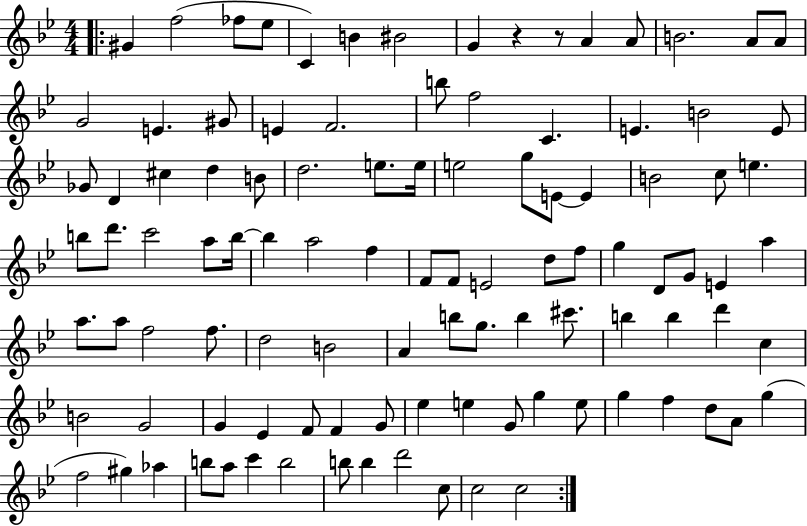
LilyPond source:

{
  \clef treble
  \numericTimeSignature
  \time 4/4
  \key bes \major
  \repeat volta 2 { \bar ".|:" gis'4 f''2( fes''8 ees''8 | c'4) b'4 bis'2 | g'4 r4 r8 a'4 a'8 | b'2. a'8 a'8 | \break g'2 e'4. gis'8 | e'4 f'2. | b''8 f''2 c'4. | e'4. b'2 e'8 | \break ges'8 d'4 cis''4 d''4 b'8 | d''2. e''8. e''16 | e''2 g''8 e'8~ e'4 | b'2 c''8 e''4. | \break b''8 d'''8. c'''2 a''8 b''16~ | b''4 a''2 f''4 | f'8 f'8 e'2 d''8 f''8 | g''4 d'8 g'8 e'4 a''4 | \break a''8. a''8 f''2 f''8. | d''2 b'2 | a'4 b''8 g''8. b''4 cis'''8. | b''4 b''4 d'''4 c''4 | \break b'2 g'2 | g'4 ees'4 f'8 f'4 g'8 | ees''4 e''4 g'8 g''4 e''8 | g''4 f''4 d''8 a'8 g''4( | \break f''2 gis''4) aes''4 | b''8 a''8 c'''4 b''2 | b''8 b''4 d'''2 c''8 | c''2 c''2 | \break }
}